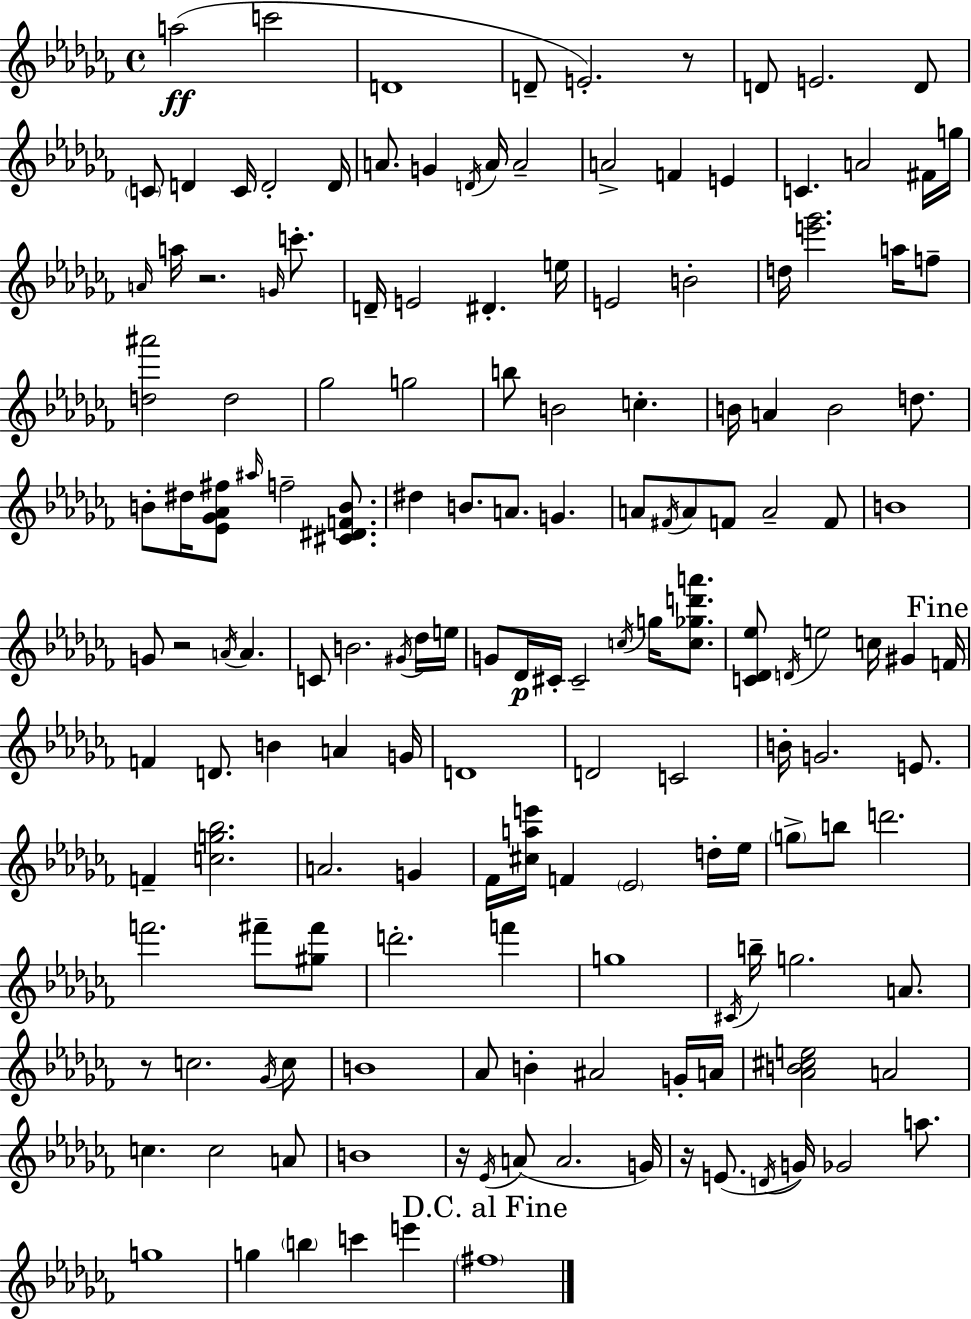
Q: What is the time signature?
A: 4/4